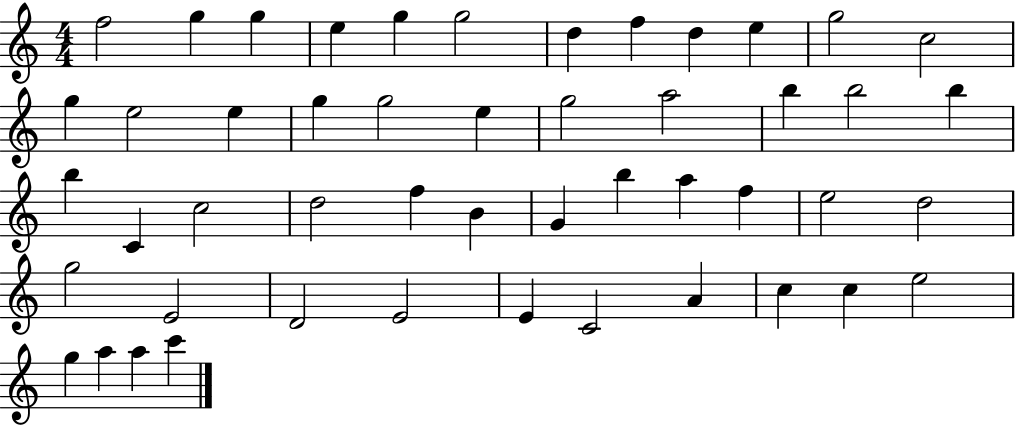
{
  \clef treble
  \numericTimeSignature
  \time 4/4
  \key c \major
  f''2 g''4 g''4 | e''4 g''4 g''2 | d''4 f''4 d''4 e''4 | g''2 c''2 | \break g''4 e''2 e''4 | g''4 g''2 e''4 | g''2 a''2 | b''4 b''2 b''4 | \break b''4 c'4 c''2 | d''2 f''4 b'4 | g'4 b''4 a''4 f''4 | e''2 d''2 | \break g''2 e'2 | d'2 e'2 | e'4 c'2 a'4 | c''4 c''4 e''2 | \break g''4 a''4 a''4 c'''4 | \bar "|."
}